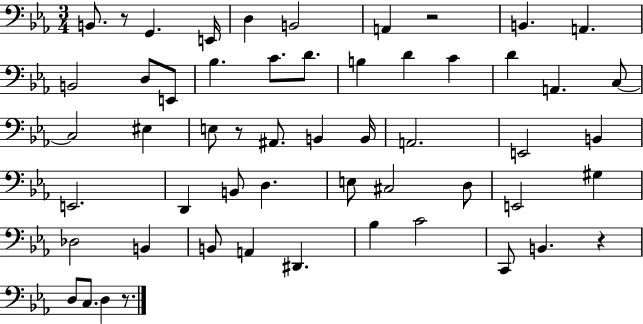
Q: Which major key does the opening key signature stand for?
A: Eb major